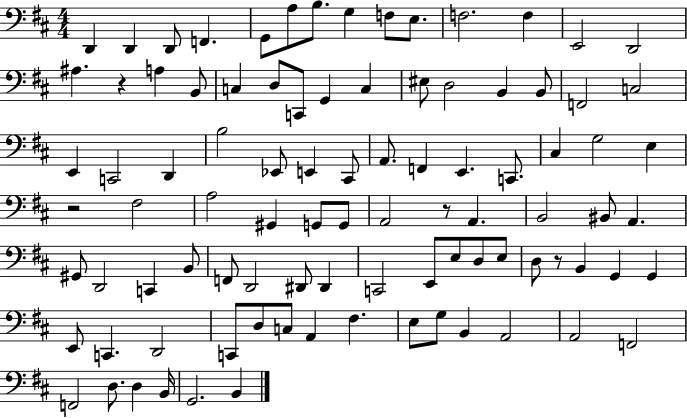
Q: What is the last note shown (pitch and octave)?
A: B2